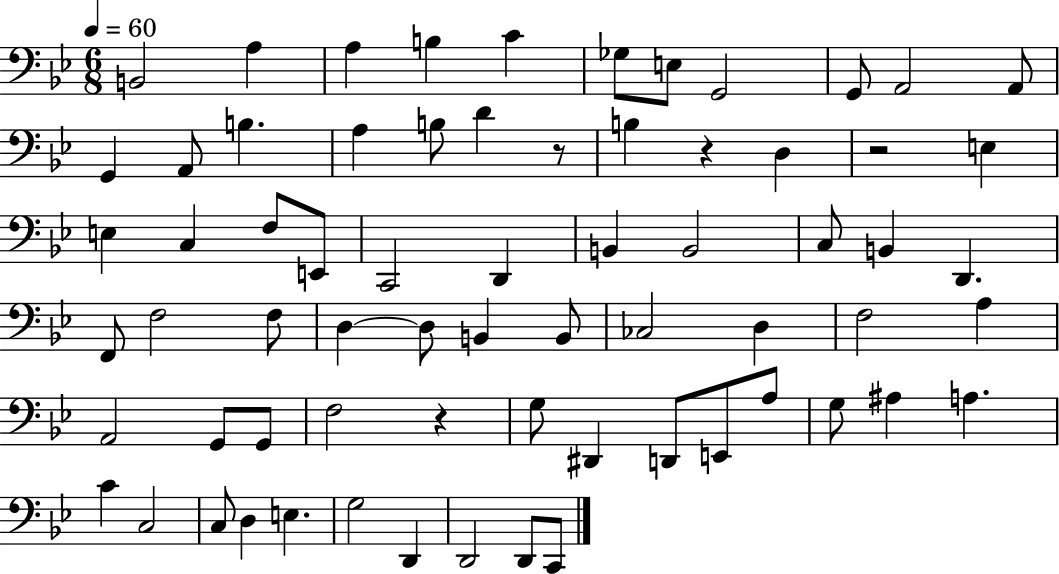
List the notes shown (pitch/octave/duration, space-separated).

B2/h A3/q A3/q B3/q C4/q Gb3/e E3/e G2/h G2/e A2/h A2/e G2/q A2/e B3/q. A3/q B3/e D4/q R/e B3/q R/q D3/q R/h E3/q E3/q C3/q F3/e E2/e C2/h D2/q B2/q B2/h C3/e B2/q D2/q. F2/e F3/h F3/e D3/q D3/e B2/q B2/e Cb3/h D3/q F3/h A3/q A2/h G2/e G2/e F3/h R/q G3/e D#2/q D2/e E2/e A3/e G3/e A#3/q A3/q. C4/q C3/h C3/e D3/q E3/q. G3/h D2/q D2/h D2/e C2/e